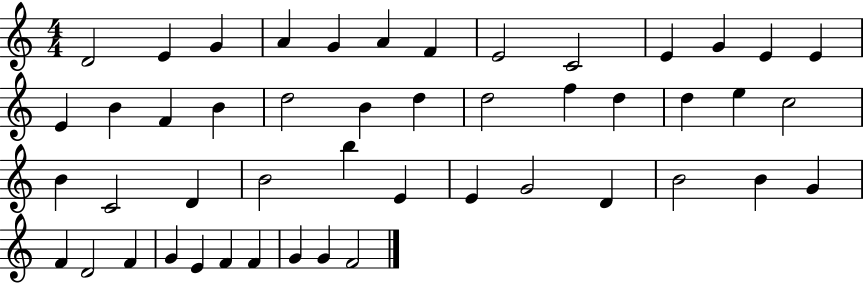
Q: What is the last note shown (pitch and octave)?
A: F4